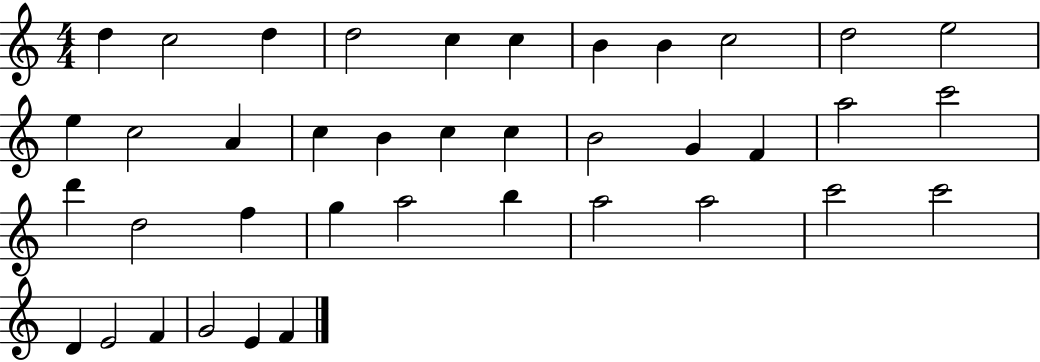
D5/q C5/h D5/q D5/h C5/q C5/q B4/q B4/q C5/h D5/h E5/h E5/q C5/h A4/q C5/q B4/q C5/q C5/q B4/h G4/q F4/q A5/h C6/h D6/q D5/h F5/q G5/q A5/h B5/q A5/h A5/h C6/h C6/h D4/q E4/h F4/q G4/h E4/q F4/q